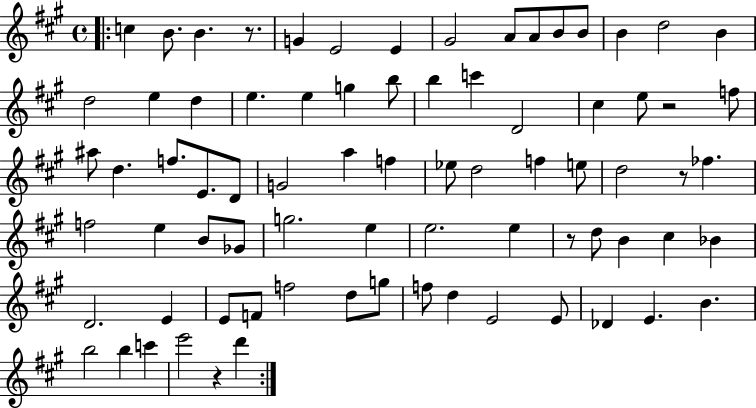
{
  \clef treble
  \time 4/4
  \defaultTimeSignature
  \key a \major
  \repeat volta 2 { \bar ".|:" c''4 b'8. b'4. r8. | g'4 e'2 e'4 | gis'2 a'8 a'8 b'8 b'8 | b'4 d''2 b'4 | \break d''2 e''4 d''4 | e''4. e''4 g''4 b''8 | b''4 c'''4 d'2 | cis''4 e''8 r2 f''8 | \break ais''8 d''4. f''8. e'8. d'8 | g'2 a''4 f''4 | ees''8 d''2 f''4 e''8 | d''2 r8 fes''4. | \break f''2 e''4 b'8 ges'8 | g''2. e''4 | e''2. e''4 | r8 d''8 b'4 cis''4 bes'4 | \break d'2. e'4 | e'8 f'8 f''2 d''8 g''8 | f''8 d''4 e'2 e'8 | des'4 e'4. b'4. | \break b''2 b''4 c'''4 | e'''2 r4 d'''4 | }
}